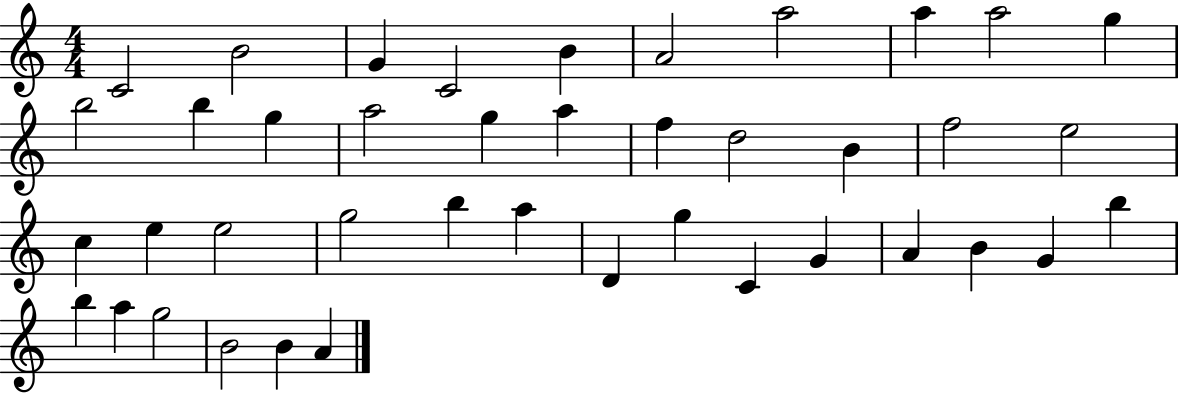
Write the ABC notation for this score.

X:1
T:
M:4/4
L:1/8
K:C
C4 B4 | G2 C4 B2 | A4 a4 | a2 a4 g2 |
b4 b2 g2 | a4 g2 a2 | f2 d4 B2 | f4 e4 |
c2 e2 e4 | g4 b2 a2 | D2 g2 C2 G2 | A2 B2 G2 b2 |
b2 a2 g4 | B4 B2 A2 |]